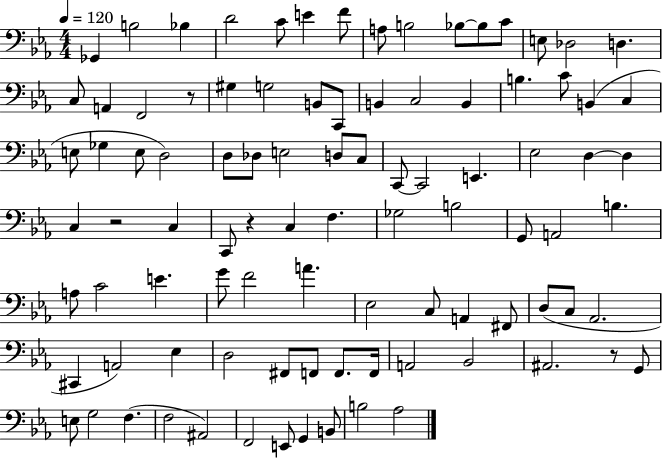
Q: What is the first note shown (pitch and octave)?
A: Gb2